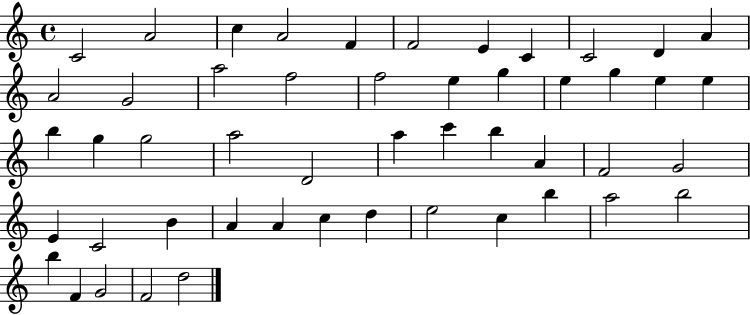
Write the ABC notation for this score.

X:1
T:
M:C
L:1/8
K:C
C4 A4 | c2 A4 F2 | F4 E2 C2 | C4 D2 A2 |
A4 G4 | a4 f4 | f4 e2 g2 | e2 g2 e2 e2 |
b2 g2 g4 | a4 D4 | a2 c'2 b2 A2 | F4 G4 |
E2 C4 B2 | A2 A2 c2 d2 | e4 c2 b2 | a4 b4 |
b2 F2 G4 | F4 d4 |]